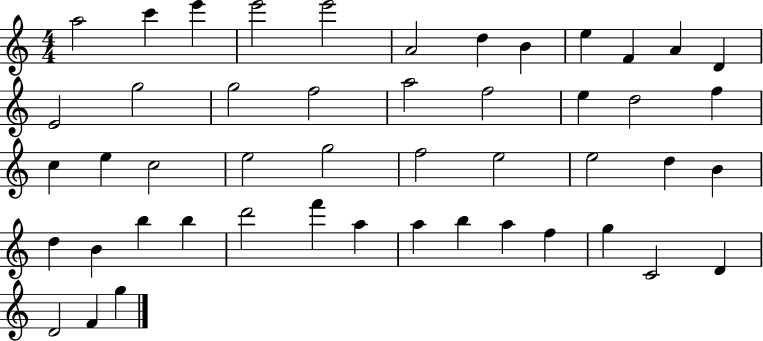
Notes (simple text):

A5/h C6/q E6/q E6/h E6/h A4/h D5/q B4/q E5/q F4/q A4/q D4/q E4/h G5/h G5/h F5/h A5/h F5/h E5/q D5/h F5/q C5/q E5/q C5/h E5/h G5/h F5/h E5/h E5/h D5/q B4/q D5/q B4/q B5/q B5/q D6/h F6/q A5/q A5/q B5/q A5/q F5/q G5/q C4/h D4/q D4/h F4/q G5/q